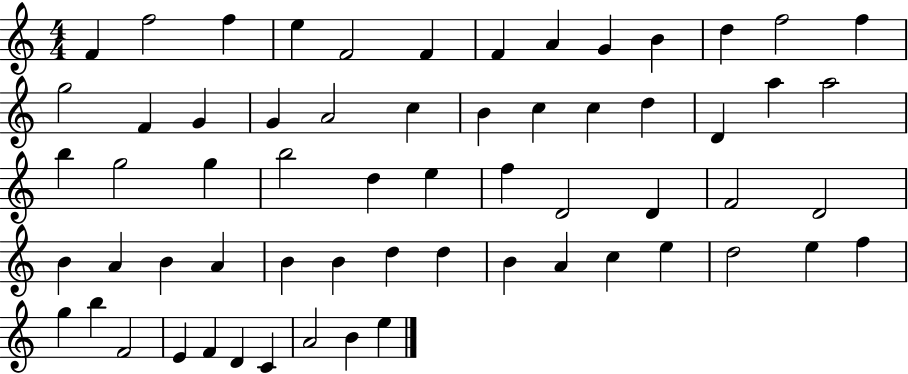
F4/q F5/h F5/q E5/q F4/h F4/q F4/q A4/q G4/q B4/q D5/q F5/h F5/q G5/h F4/q G4/q G4/q A4/h C5/q B4/q C5/q C5/q D5/q D4/q A5/q A5/h B5/q G5/h G5/q B5/h D5/q E5/q F5/q D4/h D4/q F4/h D4/h B4/q A4/q B4/q A4/q B4/q B4/q D5/q D5/q B4/q A4/q C5/q E5/q D5/h E5/q F5/q G5/q B5/q F4/h E4/q F4/q D4/q C4/q A4/h B4/q E5/q